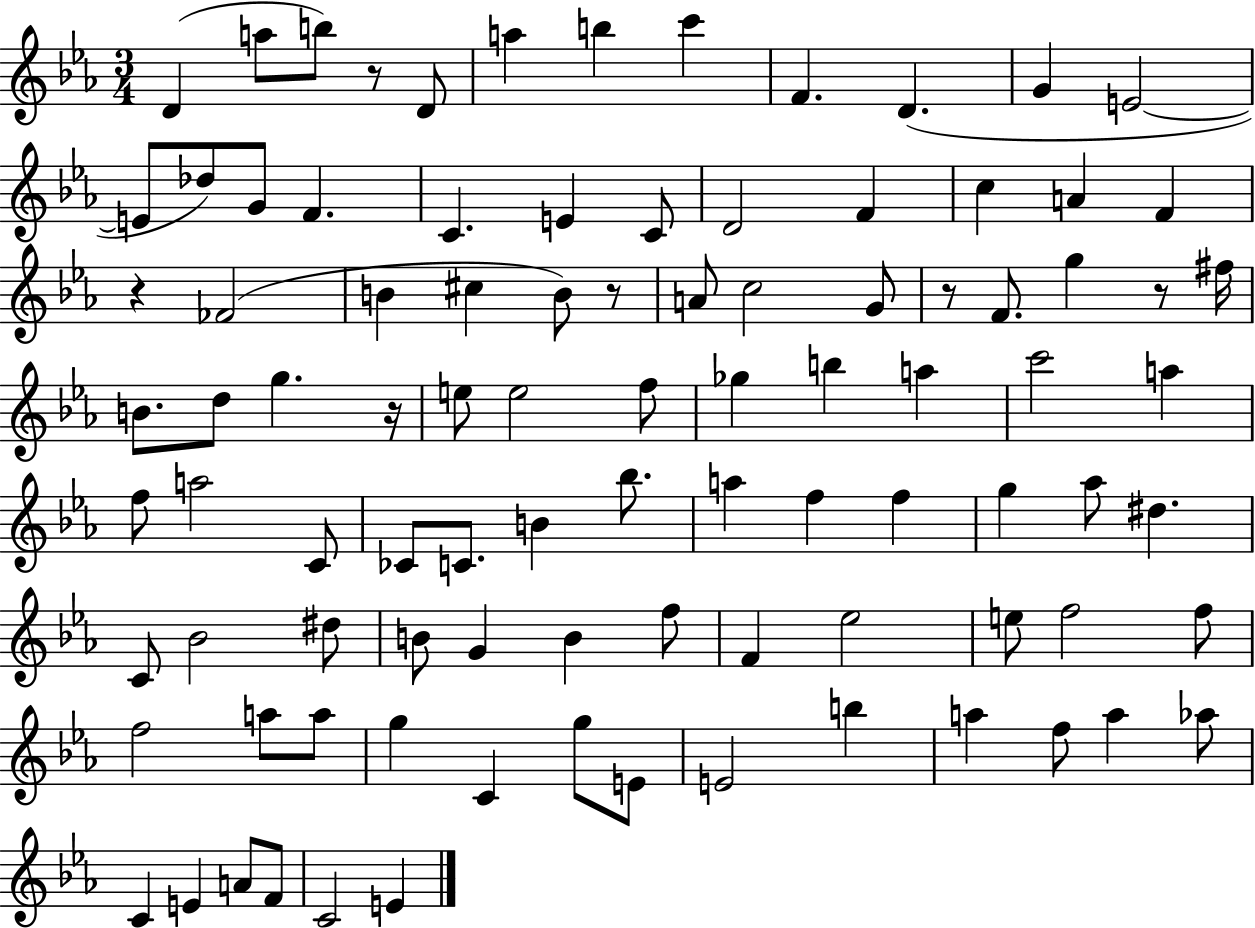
X:1
T:
M:3/4
L:1/8
K:Eb
(D2 =a =b) z D | =a2 =b2 c'2 | F3 (D3 | G2 =E4- |
=E _d) G F3 | C3 =E2 C | D4 F2 | c2 =A2 F2 |
z2 (_F4 | =B2 ^c2 =B) z | =A c4 G | z F3/2 g2 z ^f/2 |
=B3/2 d g3 z/2 | =e =e4 f | _g2 =b2 =a2 | c'4 =a2 |
f =a4 C | _C =C3/2 =B2 _b3/2 | =a2 f2 f2 | g2 a ^d3 |
C B4 ^d | =B G2 =B2 f | F2 e4 | =e f4 f |
f4 =a =a | g2 C2 g =E | =E4 =b2 | =a2 f =a2 _a |
C2 =E2 =A F | C4 =E2 |]